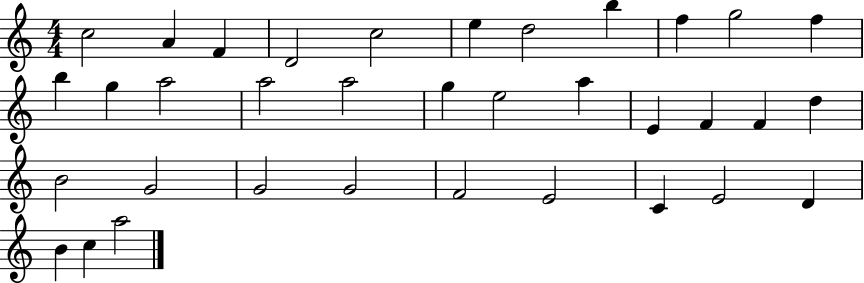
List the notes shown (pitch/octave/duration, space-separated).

C5/h A4/q F4/q D4/h C5/h E5/q D5/h B5/q F5/q G5/h F5/q B5/q G5/q A5/h A5/h A5/h G5/q E5/h A5/q E4/q F4/q F4/q D5/q B4/h G4/h G4/h G4/h F4/h E4/h C4/q E4/h D4/q B4/q C5/q A5/h